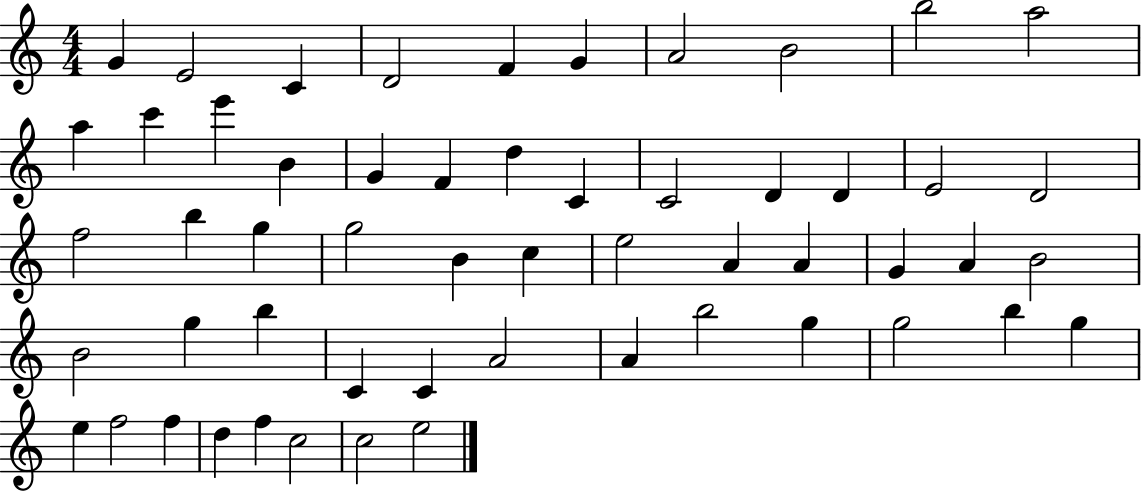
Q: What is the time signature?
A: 4/4